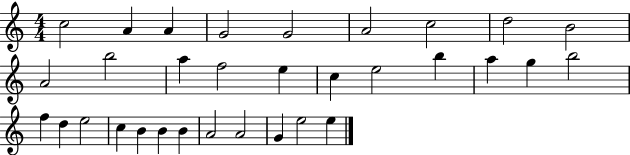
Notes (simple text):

C5/h A4/q A4/q G4/h G4/h A4/h C5/h D5/h B4/h A4/h B5/h A5/q F5/h E5/q C5/q E5/h B5/q A5/q G5/q B5/h F5/q D5/q E5/h C5/q B4/q B4/q B4/q A4/h A4/h G4/q E5/h E5/q